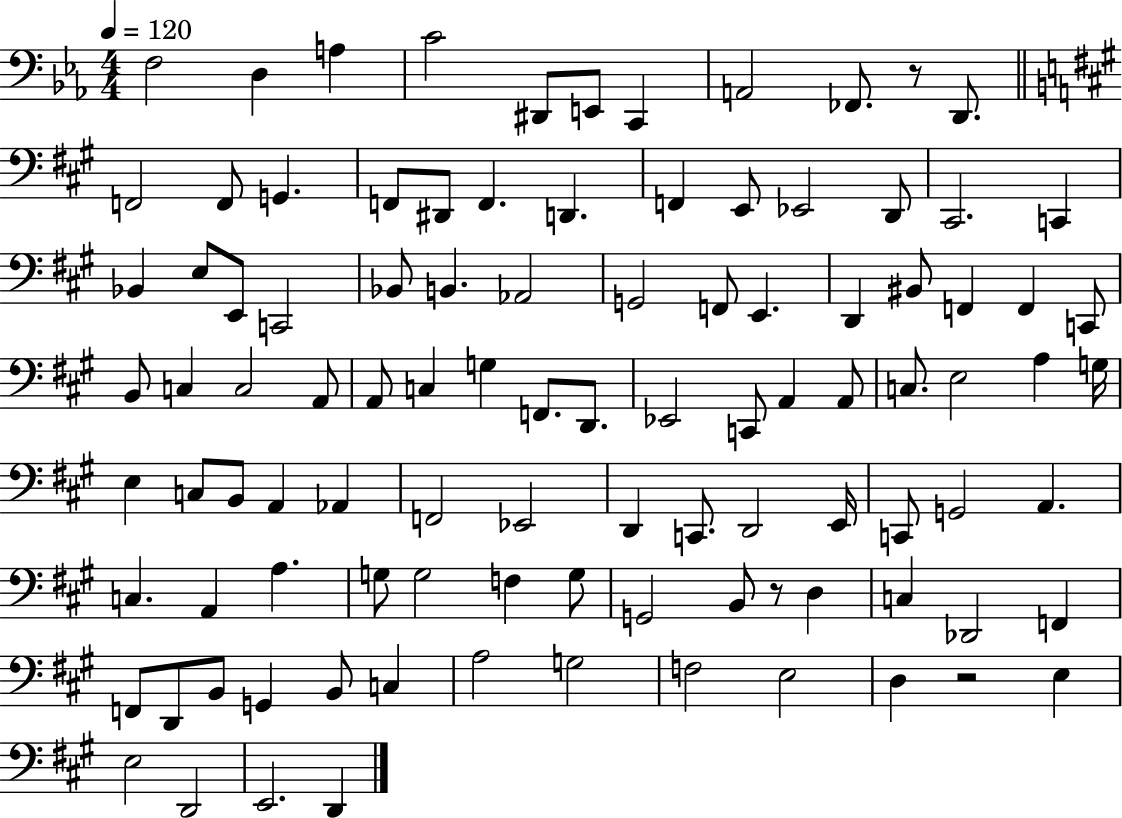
{
  \clef bass
  \numericTimeSignature
  \time 4/4
  \key ees \major
  \tempo 4 = 120
  f2 d4 a4 | c'2 dis,8 e,8 c,4 | a,2 fes,8. r8 d,8. | \bar "||" \break \key a \major f,2 f,8 g,4. | f,8 dis,8 f,4. d,4. | f,4 e,8 ees,2 d,8 | cis,2. c,4 | \break bes,4 e8 e,8 c,2 | bes,8 b,4. aes,2 | g,2 f,8 e,4. | d,4 bis,8 f,4 f,4 c,8 | \break b,8 c4 c2 a,8 | a,8 c4 g4 f,8. d,8. | ees,2 c,8 a,4 a,8 | c8. e2 a4 g16 | \break e4 c8 b,8 a,4 aes,4 | f,2 ees,2 | d,4 c,8. d,2 e,16 | c,8 g,2 a,4. | \break c4. a,4 a4. | g8 g2 f4 g8 | g,2 b,8 r8 d4 | c4 des,2 f,4 | \break f,8 d,8 b,8 g,4 b,8 c4 | a2 g2 | f2 e2 | d4 r2 e4 | \break e2 d,2 | e,2. d,4 | \bar "|."
}